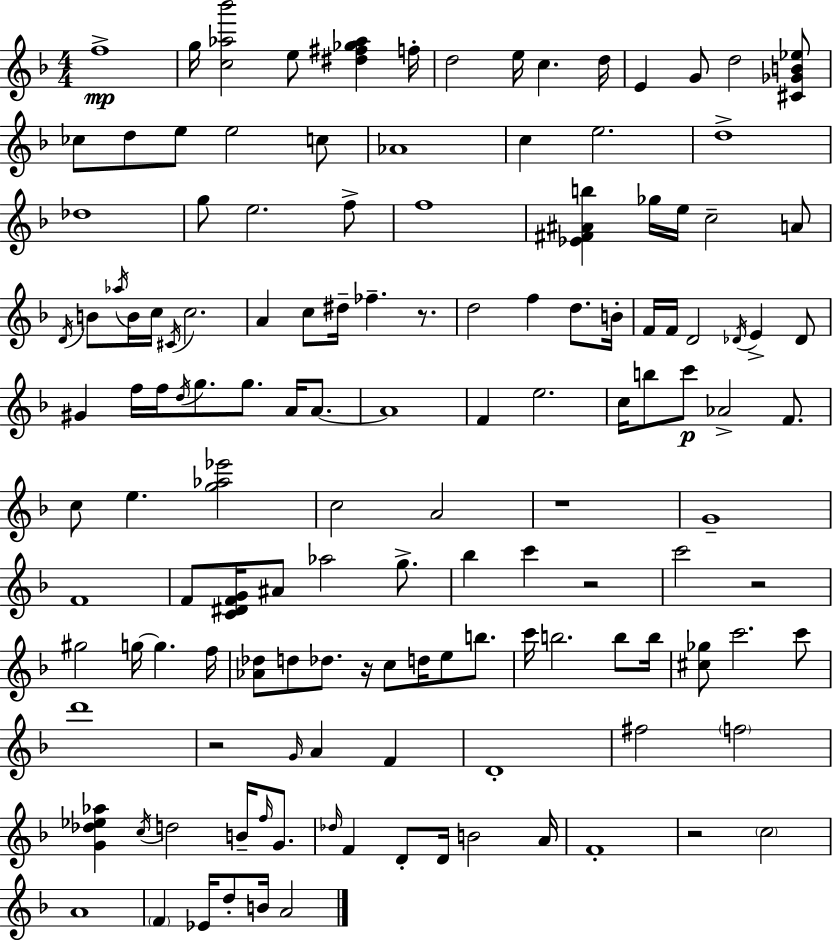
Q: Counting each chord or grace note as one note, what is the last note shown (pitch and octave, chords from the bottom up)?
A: A4